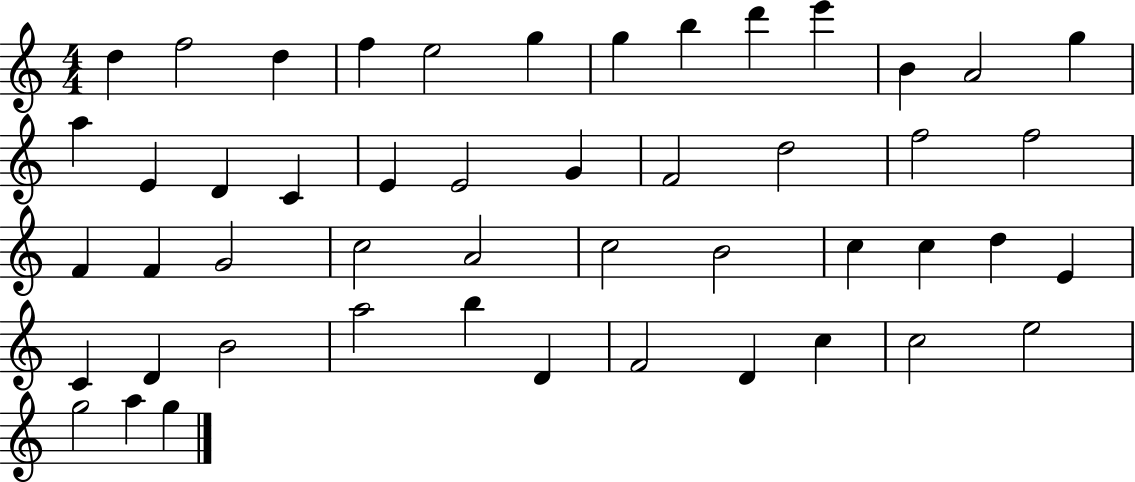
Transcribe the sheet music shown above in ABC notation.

X:1
T:
M:4/4
L:1/8
K:C
d2 f4 d2 | f2 e4 g2 | g2 b2 d'2 e'2 | B2 A4 g2 |
a2 E2 D2 C2 | E2 E4 G2 | F4 d4 | f4 f4 |
F2 F2 G4 | c4 A4 | c4 B4 | c2 c2 d2 E2 |
C2 D2 B4 | a4 b2 D2 | F4 D2 c2 | c4 e4 |
g4 a2 g2 |]